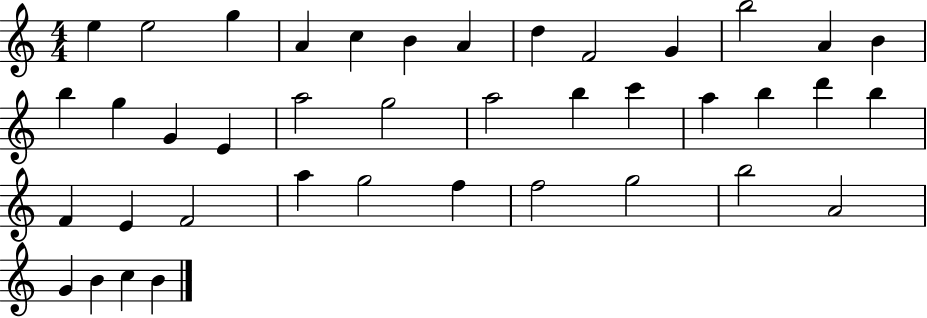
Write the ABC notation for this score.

X:1
T:
M:4/4
L:1/8
K:C
e2 e4 g2 | A2 c2 B2 A2 | d2 F4 G2 | b4 A2 B2 |
b2 g2 G2 E2 | a4 g4 | a4 b2 c'2 | a2 b2 d'2 b2 |
F2 E2 F4 | a2 g4 f2 | f4 g4 | b4 A4 |
G2 B2 c2 B2 |]